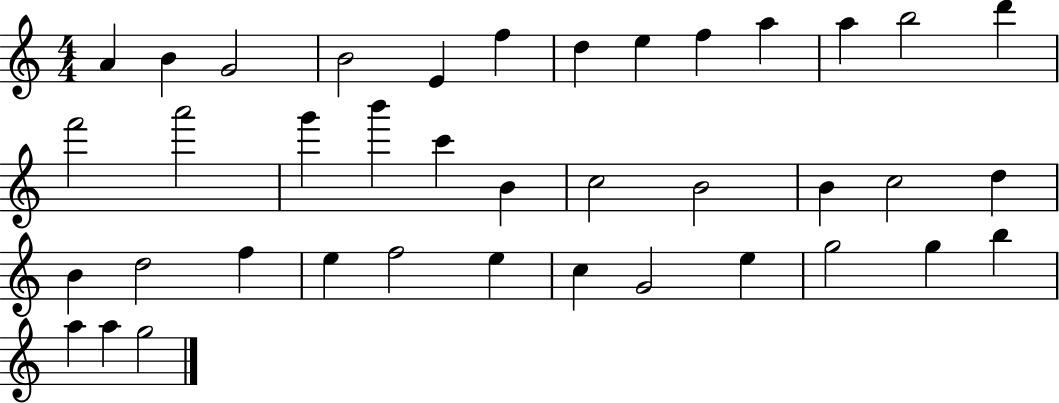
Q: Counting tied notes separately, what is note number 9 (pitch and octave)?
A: F5